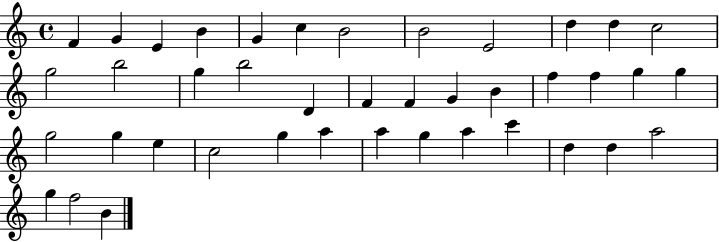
{
  \clef treble
  \time 4/4
  \defaultTimeSignature
  \key c \major
  f'4 g'4 e'4 b'4 | g'4 c''4 b'2 | b'2 e'2 | d''4 d''4 c''2 | \break g''2 b''2 | g''4 b''2 d'4 | f'4 f'4 g'4 b'4 | f''4 f''4 g''4 g''4 | \break g''2 g''4 e''4 | c''2 g''4 a''4 | a''4 g''4 a''4 c'''4 | d''4 d''4 a''2 | \break g''4 f''2 b'4 | \bar "|."
}